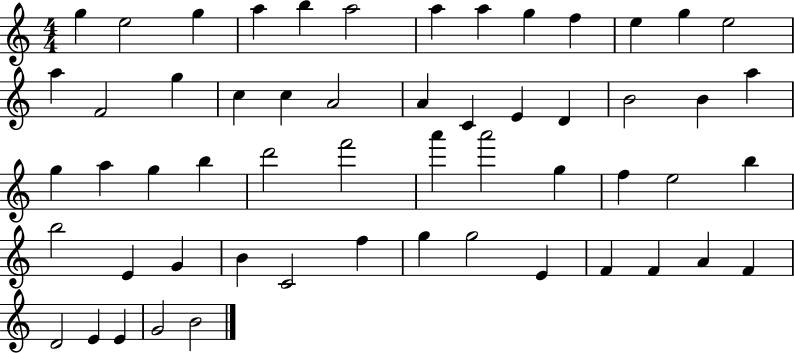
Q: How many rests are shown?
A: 0